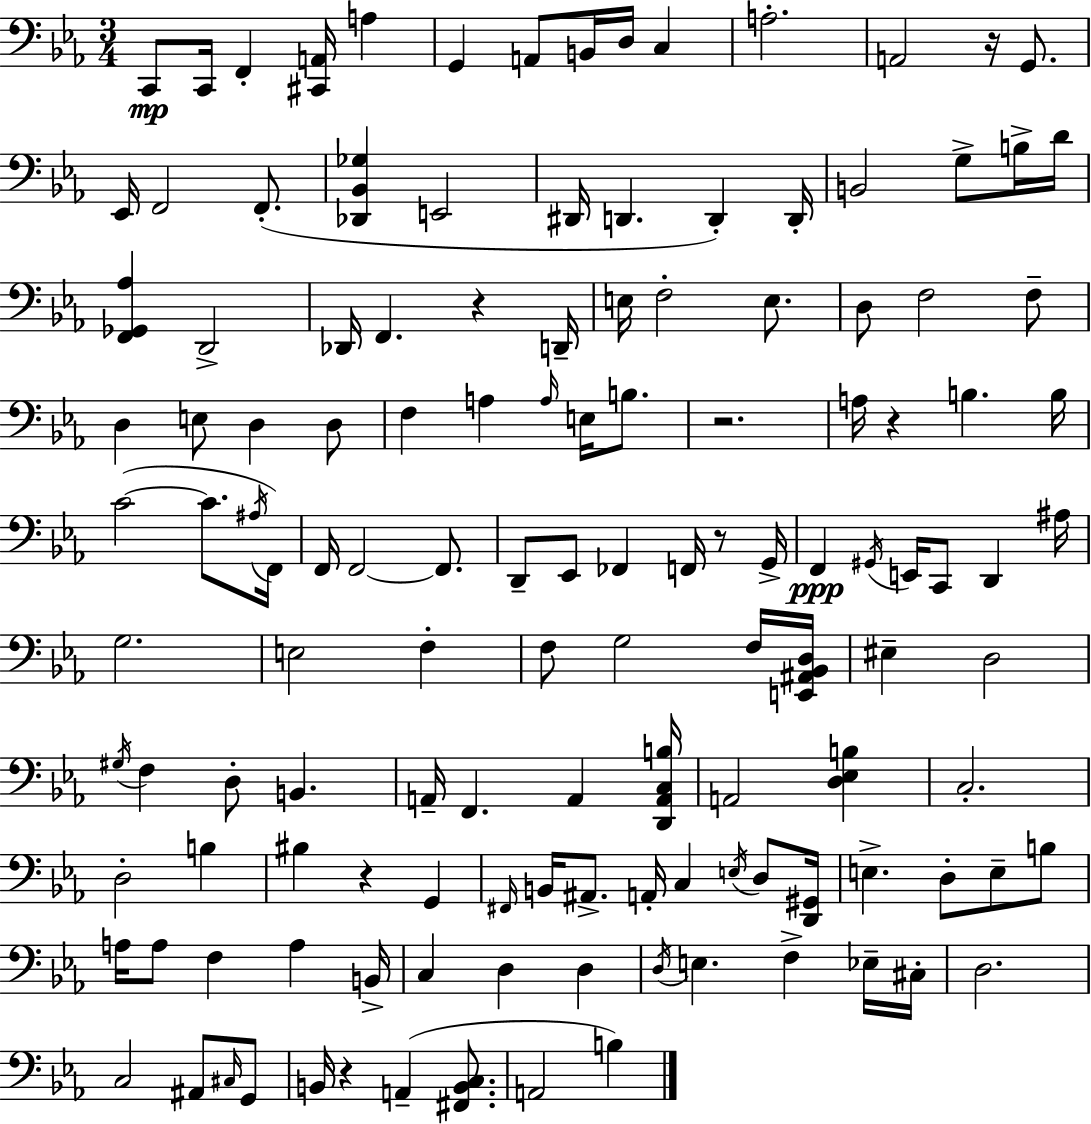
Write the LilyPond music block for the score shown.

{
  \clef bass
  \numericTimeSignature
  \time 3/4
  \key c \minor
  c,8\mp c,16 f,4-. <cis, a,>16 a4 | g,4 a,8 b,16 d16 c4 | a2.-. | a,2 r16 g,8. | \break ees,16 f,2 f,8.-.( | <des, bes, ges>4 e,2 | dis,16 d,4. d,4-.) d,16-. | b,2 g8-> b16-> d'16 | \break <f, ges, aes>4 d,2-> | des,16 f,4. r4 d,16-- | e16 f2-. e8. | d8 f2 f8-- | \break d4 e8 d4 d8 | f4 a4 \grace { a16 } e16 b8. | r2. | a16 r4 b4. b16 | \break c'2~( c'8. \acciaccatura { ais16 } f,16) | f,16 f,2~ f,8. | d,8-- ees,8 fes,4 f,16 r8 g,16-> | f,4\ppp \acciaccatura { gis,16 } e,16 c,8 d,4 ais16 | \break g2. | e2 f4-. | f8 g2 f16 <e, ais, bes, d>16 | eis4-- d2 | \break \acciaccatura { gis16 } f4 d8-. b,4. | a,16-- f,4. a,4 <d, a, c b>16 | a,2 <d ees b>4 | c2.-. | \break d2-. b4 | bis4 r4 g,4 | \grace { fis,16 } b,16 ais,8.-> a,16-. c4 \acciaccatura { e16 } d8 <d, gis,>16 | e4.-> d8-. e8-- b8 | \break a16 a8 f4 a4 b,16-> | c4 d4 d4 | \acciaccatura { d16 } e4. f4-> ees16-- cis16-. | d2. | \break c2 ais,8 \grace { cis16 } g,8 | b,16 r4 a,4--( <fis, b, c>8. | a,2 b4) | \bar "|."
}